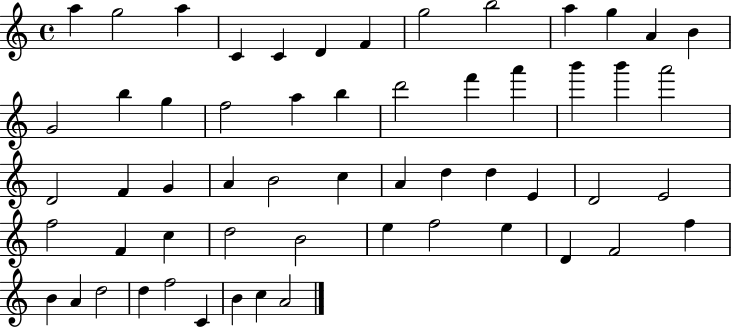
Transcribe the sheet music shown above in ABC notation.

X:1
T:
M:C
L:1/8
K:C
a2 g4 a2 | C2 C2 D2 F2 | g4 b4 | a2 g2 A2 B2 |
G4 b2 g2 | f4 a2 b2 | d'4 f'2 a'2 | b'2 b'2 a'4 |
D4 F2 G2 | A2 B4 c2 | A2 d2 d2 E2 | D4 E4 |
f4 F2 c2 | d4 B4 | e2 f4 e2 | D2 F4 f2 |
B2 A2 d4 | d2 f4 C2 | B2 c2 A4 |]